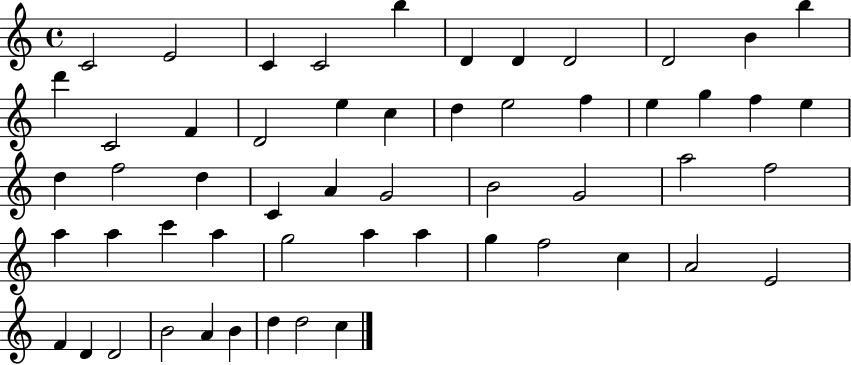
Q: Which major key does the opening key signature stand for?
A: C major